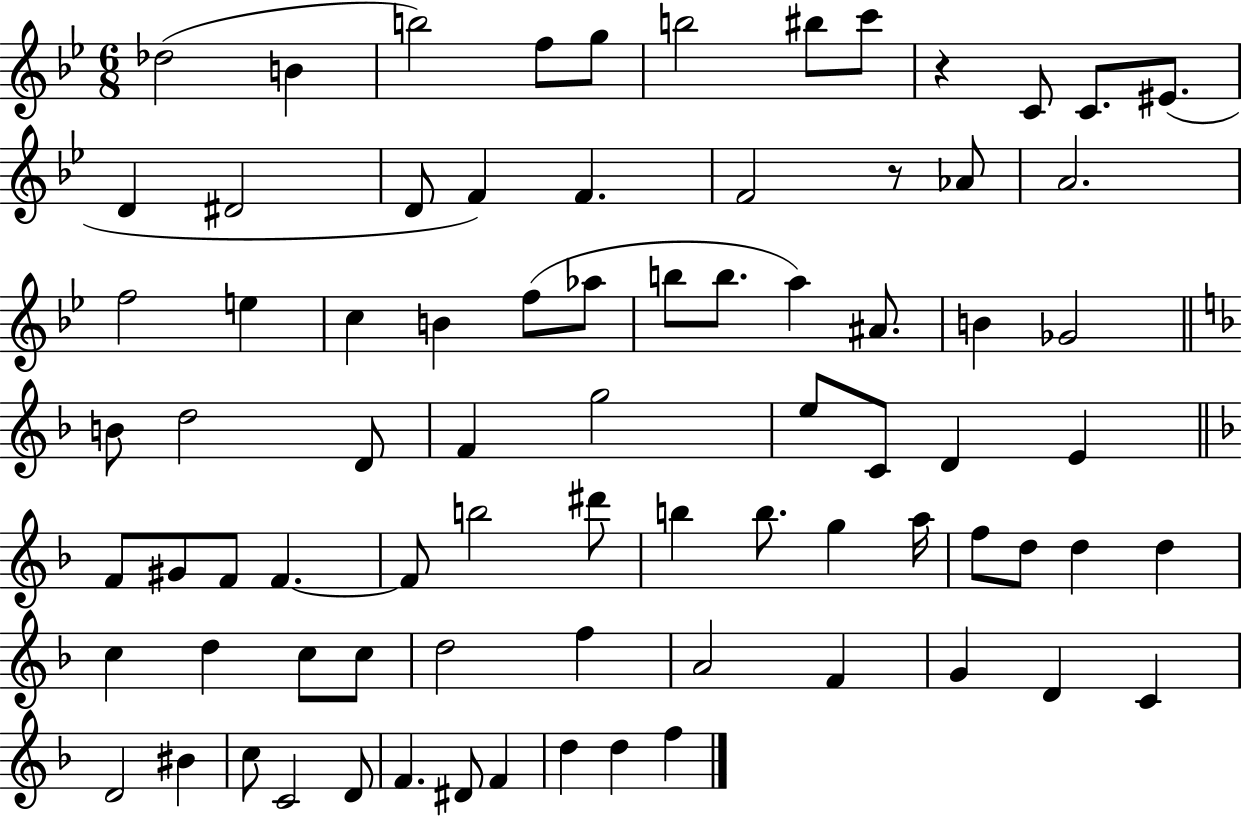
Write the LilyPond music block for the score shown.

{
  \clef treble
  \numericTimeSignature
  \time 6/8
  \key bes \major
  des''2( b'4 | b''2) f''8 g''8 | b''2 bis''8 c'''8 | r4 c'8 c'8. eis'8.( | \break d'4 dis'2 | d'8 f'4) f'4. | f'2 r8 aes'8 | a'2. | \break f''2 e''4 | c''4 b'4 f''8( aes''8 | b''8 b''8. a''4) ais'8. | b'4 ges'2 | \break \bar "||" \break \key f \major b'8 d''2 d'8 | f'4 g''2 | e''8 c'8 d'4 e'4 | \bar "||" \break \key f \major f'8 gis'8 f'8 f'4.~ | f'8 b''2 dis'''8 | b''4 b''8. g''4 a''16 | f''8 d''8 d''4 d''4 | \break c''4 d''4 c''8 c''8 | d''2 f''4 | a'2 f'4 | g'4 d'4 c'4 | \break d'2 bis'4 | c''8 c'2 d'8 | f'4. dis'8 f'4 | d''4 d''4 f''4 | \break \bar "|."
}